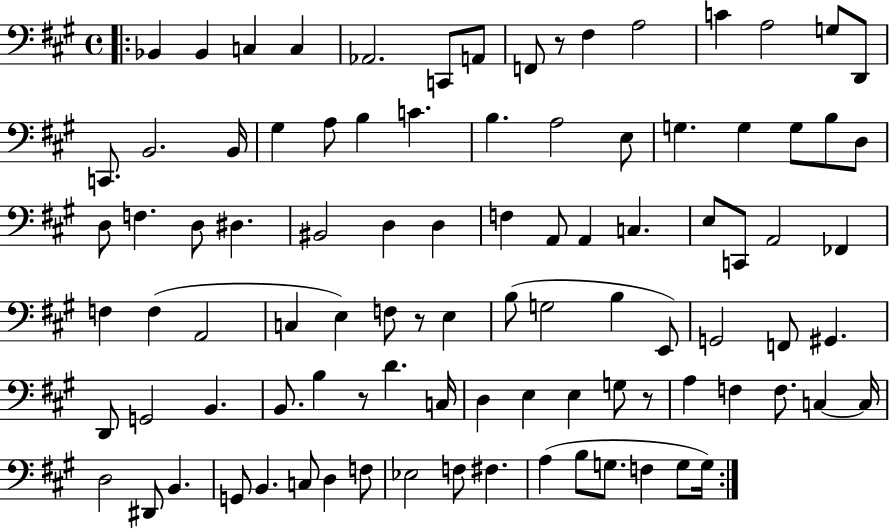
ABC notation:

X:1
T:
M:C
L:1/8
K:A clef=bass
|: _B,,2 _B,,2 =C,2 =C,2 | _A,,6 =C,, =A,, | =F,, z ^F,2 A,4 | =C2 A,4 =G, D,, |
=C,,3/2 B,,6 B,,/2 | G,2 A, B,2 =C3 | B,3 A,4 E, | =G,3 =G,2 =G, B, D, |
D, =F,3 D, ^D,3 | ^B,,4 D,2 D,2 | =F,2 A,, A,,2 =C,3 | E, =C,, A,,4 _F,,2 |
=F,2 (=F,2 A,,4 | =C,2 E,2) =F, z E,2 | (B, =G,4 B,2 E,,) | =G,,4 =F,, ^G,,3 |
D,, =G,,4 B,,3 | B,,3/2 B,2 z D3 =C,/2 | D,2 E,2 E,2 =G, z | A,2 =F,2 =F,3/2 =C,2- =C,/2 |
D,4 ^D,, B,,3 | =G,, B,,3 =C, D,2 =F, | _E,4 =F, ^F,3 | (A,2 B, =G,3/2 =F,2 =G, =G,/2) :|